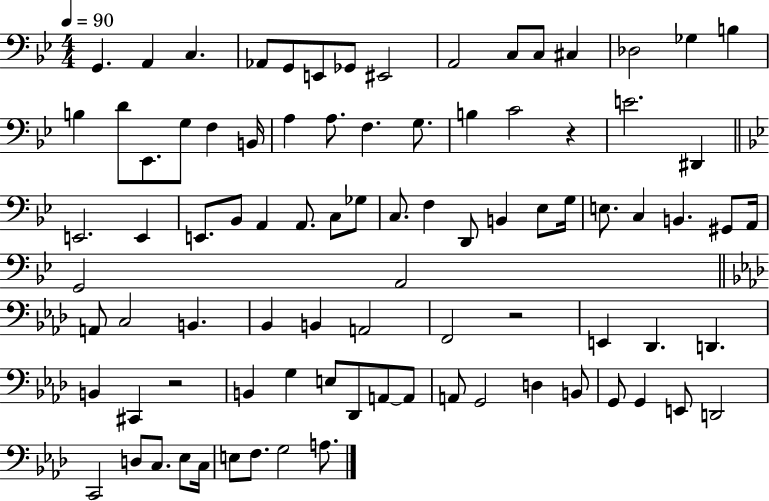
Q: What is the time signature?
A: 4/4